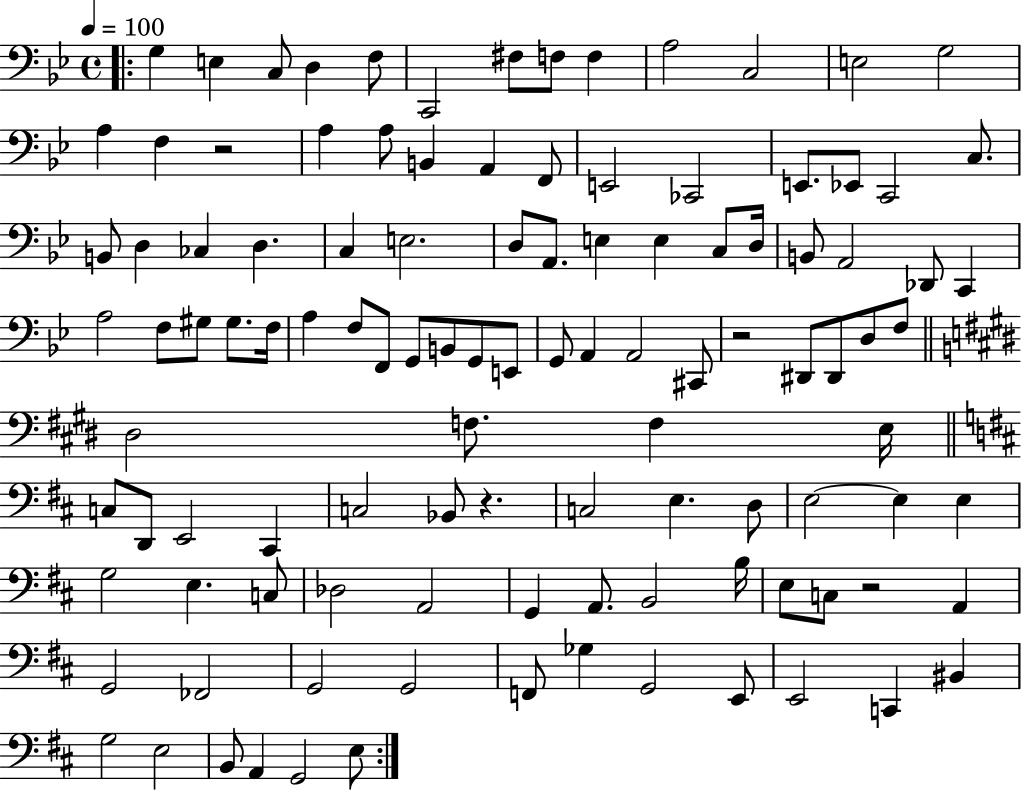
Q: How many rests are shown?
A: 4